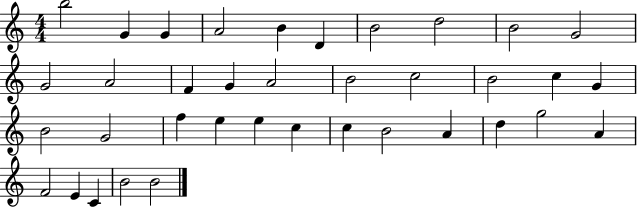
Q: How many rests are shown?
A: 0